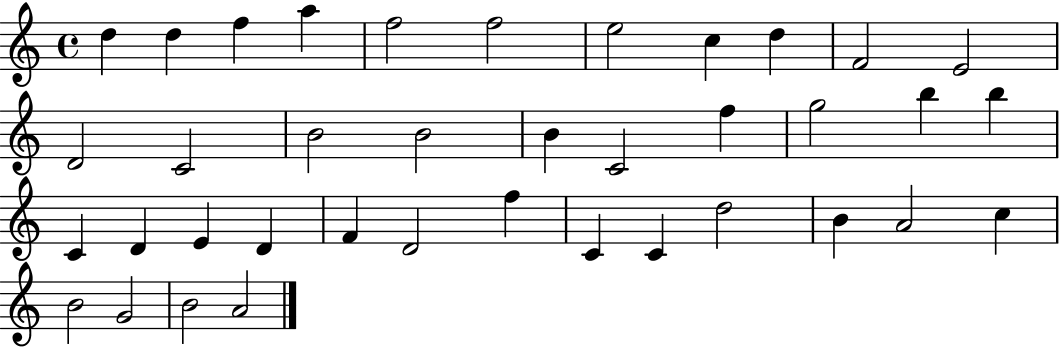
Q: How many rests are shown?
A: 0